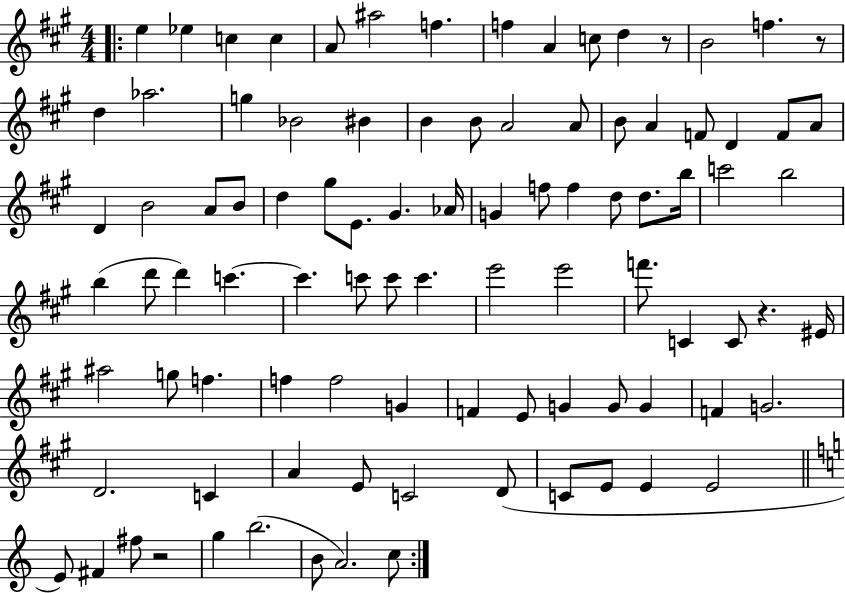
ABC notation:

X:1
T:
M:4/4
L:1/8
K:A
|: e2 _e2 =c2 =c2 | A ^a4 =f3 | =f2 A2 =c d2 z | B4 =f3 z |
d2 _a6 | =g2 _B4 ^B2 | B2 B A4 A | B A2 =F D2 =F A |
D2 B4 A B | d2 g E3/2 G3 _A/2 | =G2 =f =f2 d d3/2 b/2 | =c'4 b4 |
(b2 d' d'2) =c'3- | =c'3 =c' =c' =c'3 | e'4 e'4 | =f'3/2 =C2 =C z3 ^E/2 |
^a4 =g =f3 | =f2 =f4 =G2 | =F2 E =G2 =G =G2 | =F2 =G6 |
D6 =C2 | A2 E =C4 (D | =C E E2 E4 ||
K:C
E) ^F2 ^f z4 | g2 (b6 | B A6) c :|